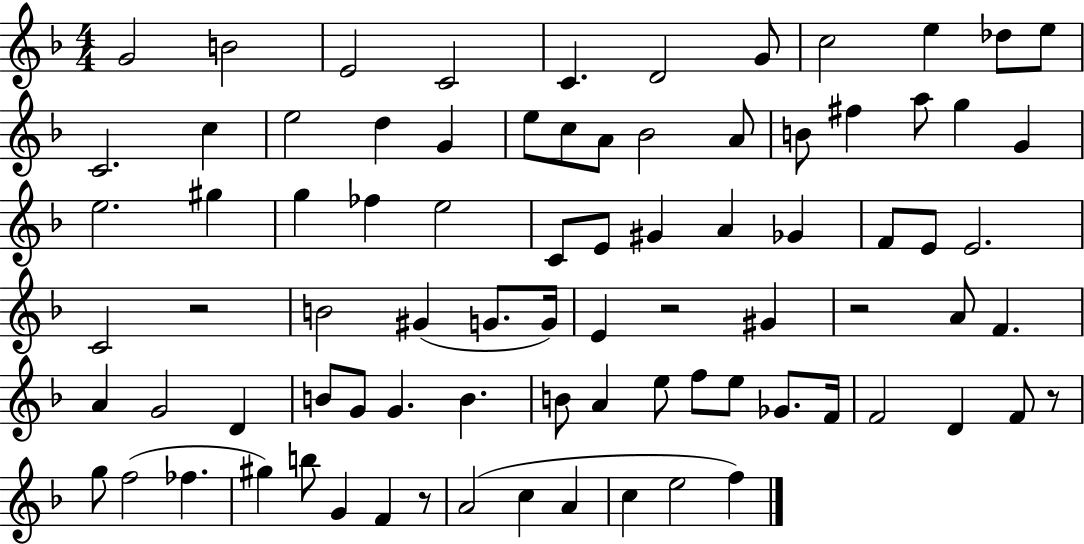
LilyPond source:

{
  \clef treble
  \numericTimeSignature
  \time 4/4
  \key f \major
  g'2 b'2 | e'2 c'2 | c'4. d'2 g'8 | c''2 e''4 des''8 e''8 | \break c'2. c''4 | e''2 d''4 g'4 | e''8 c''8 a'8 bes'2 a'8 | b'8 fis''4 a''8 g''4 g'4 | \break e''2. gis''4 | g''4 fes''4 e''2 | c'8 e'8 gis'4 a'4 ges'4 | f'8 e'8 e'2. | \break c'2 r2 | b'2 gis'4( g'8. g'16) | e'4 r2 gis'4 | r2 a'8 f'4. | \break a'4 g'2 d'4 | b'8 g'8 g'4. b'4. | b'8 a'4 e''8 f''8 e''8 ges'8. f'16 | f'2 d'4 f'8 r8 | \break g''8 f''2( fes''4. | gis''4) b''8 g'4 f'4 r8 | a'2( c''4 a'4 | c''4 e''2 f''4) | \break \bar "|."
}